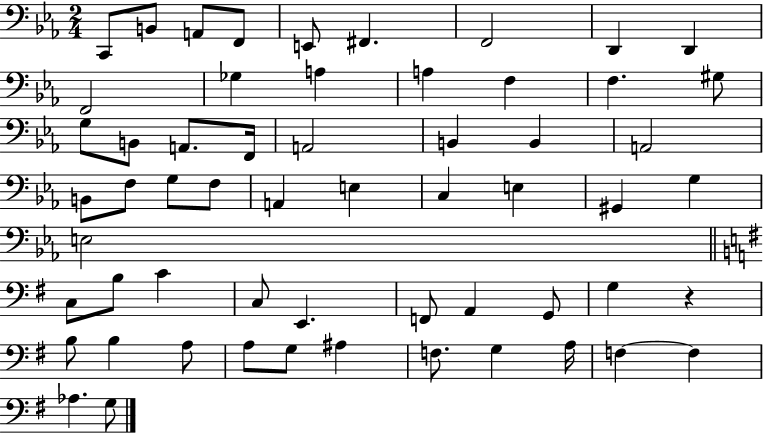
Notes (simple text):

C2/e B2/e A2/e F2/e E2/e F#2/q. F2/h D2/q D2/q F2/h Gb3/q A3/q A3/q F3/q F3/q. G#3/e G3/e B2/e A2/e. F2/s A2/h B2/q B2/q A2/h B2/e F3/e G3/e F3/e A2/q E3/q C3/q E3/q G#2/q G3/q E3/h C3/e B3/e C4/q C3/e E2/q. F2/e A2/q G2/e G3/q R/q B3/e B3/q A3/e A3/e G3/e A#3/q F3/e. G3/q A3/s F3/q F3/q Ab3/q. G3/e